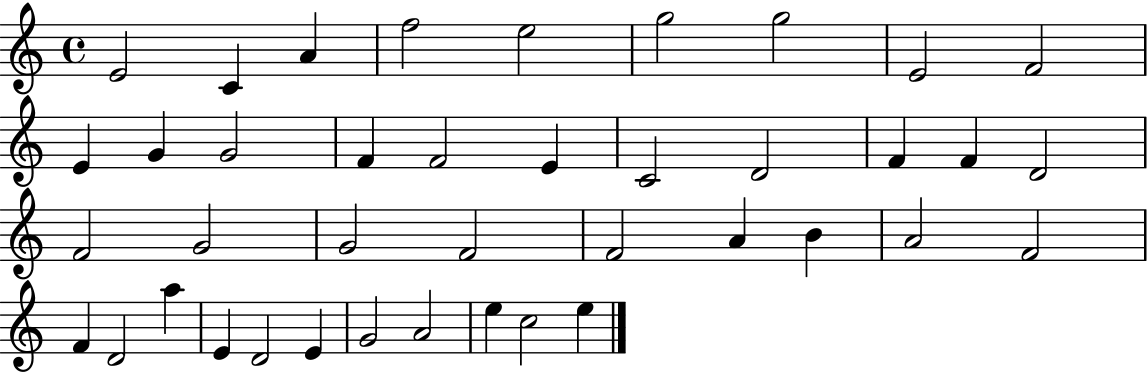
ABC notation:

X:1
T:
M:C
L:1/8
K:C
E4 C2 A2 | f4 e4 | g4 g4 | E4 F4 |
E2 G2 G4 | F2 F4 E2 | C4 D4 | F2 F2 D4 |
F4 G4 | G4 F4 | F4 A2 B2 | A4 F4 |
F2 D4 a2 | E2 D4 E2 | G4 A4 | e2 c4 e2 |]